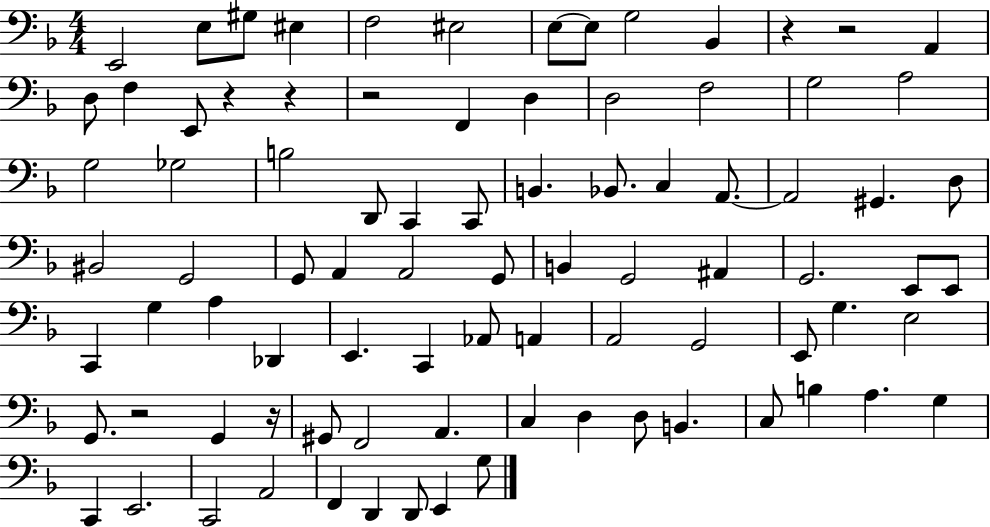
E2/h E3/e G#3/e E#3/q F3/h E#3/h E3/e E3/e G3/h Bb2/q R/q R/h A2/q D3/e F3/q E2/e R/q R/q R/h F2/q D3/q D3/h F3/h G3/h A3/h G3/h Gb3/h B3/h D2/e C2/q C2/e B2/q. Bb2/e. C3/q A2/e. A2/h G#2/q. D3/e B#2/h G2/h G2/e A2/q A2/h G2/e B2/q G2/h A#2/q G2/h. E2/e E2/e C2/q G3/q A3/q Db2/q E2/q. C2/q Ab2/e A2/q A2/h G2/h E2/e G3/q. E3/h G2/e. R/h G2/q R/s G#2/e F2/h A2/q. C3/q D3/q D3/e B2/q. C3/e B3/q A3/q. G3/q C2/q E2/h. C2/h A2/h F2/q D2/q D2/e E2/q G3/e